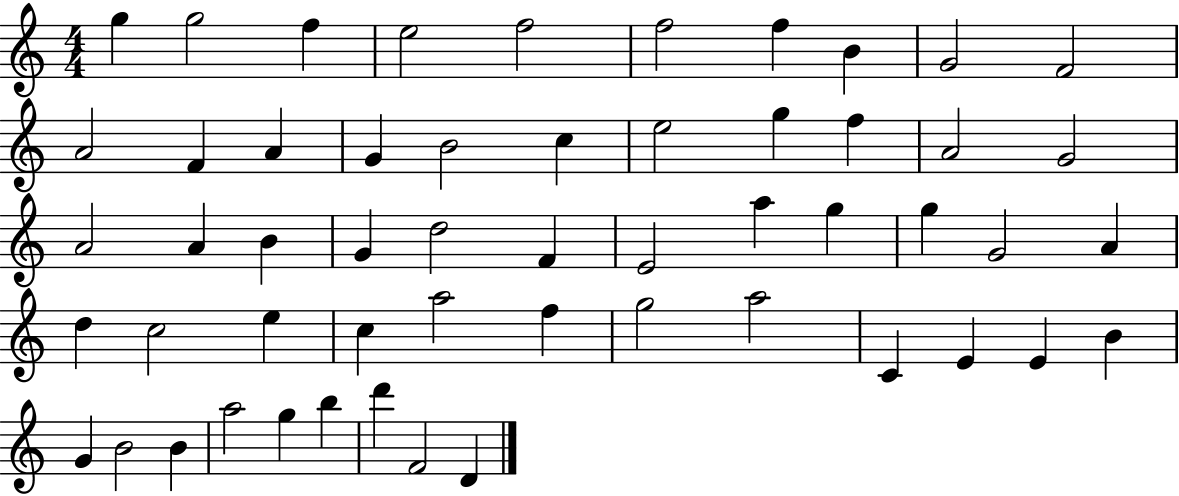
X:1
T:
M:4/4
L:1/8
K:C
g2 g4 f2 | e4 f4 | f4 f2 B2 | G4 F4 |
A4 F2 A2 | G2 B4 c2 | e4 g2 f2 | A4 G4 |
A4 A2 B2 | G2 d4 F2 | E4 a2 g2 | g2 G4 A2 |
d2 c4 e2 | c2 a4 f2 | g4 a4 | C2 E2 E2 B2 |
G2 B4 B2 | a4 g2 b2 | d'2 F4 D2 |]